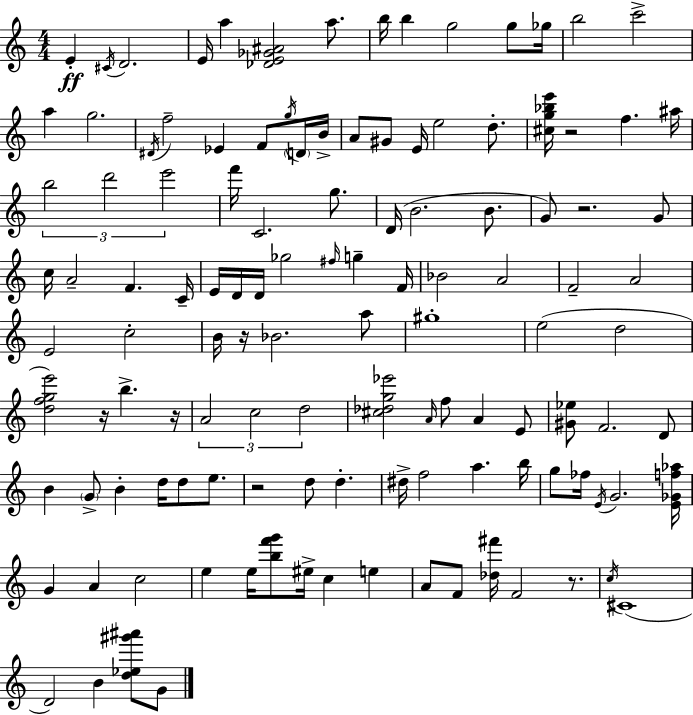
X:1
T:
M:4/4
L:1/8
K:C
!ff!.E2 {/^C/2} D6 | E/2 a2 [_DE_G^A]4 =a3/2 | b/2 b2 g4 g _g/2 | b4 !accent!c'4 |
a2 g6 | {/^D/2} !tenuto!f4 _E2 F {/g/2} =D/2 !accent!B/2 | A ^G E/2 e4 .d3/2 | [^cg_be']/2 z4 f3 ^a/2 |
(3b4 d'4 e'4 | f'/2 C6 g3/2 | (D/2 B6 B3/2 | G) z6 G |
c/2 !tenuto!A4 F3 !tenuto!C/2 | E/2 D/2 D/2 _g4 {^f/2} !tenuto!=g2 =F/2 | _B4 A4 | !tenuto!F4 A4 |
E4 .c4 | B/2 z/2 _B6 a | .^g8 | (e4 d4 |
[dfge']4) z/2 !accent!b3 z/2 | (3A4 c4 d4 | [^c_dg_e']4 {A/2} f A2 =E | [^G_e] F6 D |
B2 !accent!G .B2 d/2 d e3/2 | z4 d .d3 | !accent!^d/2 f4 a3 b/2 | g _f/2 {/E/2} G6 [E_G=f_a]/2 |
G2 A2 c4 | e2 e/2 [bf'g'] !accent!^e/2 c2 =e2 | A F [_d^f']/2 =F4 z3/2 | {/c/2} (^C8 |
D4) B2 [d_e^g'^a'] =G |]